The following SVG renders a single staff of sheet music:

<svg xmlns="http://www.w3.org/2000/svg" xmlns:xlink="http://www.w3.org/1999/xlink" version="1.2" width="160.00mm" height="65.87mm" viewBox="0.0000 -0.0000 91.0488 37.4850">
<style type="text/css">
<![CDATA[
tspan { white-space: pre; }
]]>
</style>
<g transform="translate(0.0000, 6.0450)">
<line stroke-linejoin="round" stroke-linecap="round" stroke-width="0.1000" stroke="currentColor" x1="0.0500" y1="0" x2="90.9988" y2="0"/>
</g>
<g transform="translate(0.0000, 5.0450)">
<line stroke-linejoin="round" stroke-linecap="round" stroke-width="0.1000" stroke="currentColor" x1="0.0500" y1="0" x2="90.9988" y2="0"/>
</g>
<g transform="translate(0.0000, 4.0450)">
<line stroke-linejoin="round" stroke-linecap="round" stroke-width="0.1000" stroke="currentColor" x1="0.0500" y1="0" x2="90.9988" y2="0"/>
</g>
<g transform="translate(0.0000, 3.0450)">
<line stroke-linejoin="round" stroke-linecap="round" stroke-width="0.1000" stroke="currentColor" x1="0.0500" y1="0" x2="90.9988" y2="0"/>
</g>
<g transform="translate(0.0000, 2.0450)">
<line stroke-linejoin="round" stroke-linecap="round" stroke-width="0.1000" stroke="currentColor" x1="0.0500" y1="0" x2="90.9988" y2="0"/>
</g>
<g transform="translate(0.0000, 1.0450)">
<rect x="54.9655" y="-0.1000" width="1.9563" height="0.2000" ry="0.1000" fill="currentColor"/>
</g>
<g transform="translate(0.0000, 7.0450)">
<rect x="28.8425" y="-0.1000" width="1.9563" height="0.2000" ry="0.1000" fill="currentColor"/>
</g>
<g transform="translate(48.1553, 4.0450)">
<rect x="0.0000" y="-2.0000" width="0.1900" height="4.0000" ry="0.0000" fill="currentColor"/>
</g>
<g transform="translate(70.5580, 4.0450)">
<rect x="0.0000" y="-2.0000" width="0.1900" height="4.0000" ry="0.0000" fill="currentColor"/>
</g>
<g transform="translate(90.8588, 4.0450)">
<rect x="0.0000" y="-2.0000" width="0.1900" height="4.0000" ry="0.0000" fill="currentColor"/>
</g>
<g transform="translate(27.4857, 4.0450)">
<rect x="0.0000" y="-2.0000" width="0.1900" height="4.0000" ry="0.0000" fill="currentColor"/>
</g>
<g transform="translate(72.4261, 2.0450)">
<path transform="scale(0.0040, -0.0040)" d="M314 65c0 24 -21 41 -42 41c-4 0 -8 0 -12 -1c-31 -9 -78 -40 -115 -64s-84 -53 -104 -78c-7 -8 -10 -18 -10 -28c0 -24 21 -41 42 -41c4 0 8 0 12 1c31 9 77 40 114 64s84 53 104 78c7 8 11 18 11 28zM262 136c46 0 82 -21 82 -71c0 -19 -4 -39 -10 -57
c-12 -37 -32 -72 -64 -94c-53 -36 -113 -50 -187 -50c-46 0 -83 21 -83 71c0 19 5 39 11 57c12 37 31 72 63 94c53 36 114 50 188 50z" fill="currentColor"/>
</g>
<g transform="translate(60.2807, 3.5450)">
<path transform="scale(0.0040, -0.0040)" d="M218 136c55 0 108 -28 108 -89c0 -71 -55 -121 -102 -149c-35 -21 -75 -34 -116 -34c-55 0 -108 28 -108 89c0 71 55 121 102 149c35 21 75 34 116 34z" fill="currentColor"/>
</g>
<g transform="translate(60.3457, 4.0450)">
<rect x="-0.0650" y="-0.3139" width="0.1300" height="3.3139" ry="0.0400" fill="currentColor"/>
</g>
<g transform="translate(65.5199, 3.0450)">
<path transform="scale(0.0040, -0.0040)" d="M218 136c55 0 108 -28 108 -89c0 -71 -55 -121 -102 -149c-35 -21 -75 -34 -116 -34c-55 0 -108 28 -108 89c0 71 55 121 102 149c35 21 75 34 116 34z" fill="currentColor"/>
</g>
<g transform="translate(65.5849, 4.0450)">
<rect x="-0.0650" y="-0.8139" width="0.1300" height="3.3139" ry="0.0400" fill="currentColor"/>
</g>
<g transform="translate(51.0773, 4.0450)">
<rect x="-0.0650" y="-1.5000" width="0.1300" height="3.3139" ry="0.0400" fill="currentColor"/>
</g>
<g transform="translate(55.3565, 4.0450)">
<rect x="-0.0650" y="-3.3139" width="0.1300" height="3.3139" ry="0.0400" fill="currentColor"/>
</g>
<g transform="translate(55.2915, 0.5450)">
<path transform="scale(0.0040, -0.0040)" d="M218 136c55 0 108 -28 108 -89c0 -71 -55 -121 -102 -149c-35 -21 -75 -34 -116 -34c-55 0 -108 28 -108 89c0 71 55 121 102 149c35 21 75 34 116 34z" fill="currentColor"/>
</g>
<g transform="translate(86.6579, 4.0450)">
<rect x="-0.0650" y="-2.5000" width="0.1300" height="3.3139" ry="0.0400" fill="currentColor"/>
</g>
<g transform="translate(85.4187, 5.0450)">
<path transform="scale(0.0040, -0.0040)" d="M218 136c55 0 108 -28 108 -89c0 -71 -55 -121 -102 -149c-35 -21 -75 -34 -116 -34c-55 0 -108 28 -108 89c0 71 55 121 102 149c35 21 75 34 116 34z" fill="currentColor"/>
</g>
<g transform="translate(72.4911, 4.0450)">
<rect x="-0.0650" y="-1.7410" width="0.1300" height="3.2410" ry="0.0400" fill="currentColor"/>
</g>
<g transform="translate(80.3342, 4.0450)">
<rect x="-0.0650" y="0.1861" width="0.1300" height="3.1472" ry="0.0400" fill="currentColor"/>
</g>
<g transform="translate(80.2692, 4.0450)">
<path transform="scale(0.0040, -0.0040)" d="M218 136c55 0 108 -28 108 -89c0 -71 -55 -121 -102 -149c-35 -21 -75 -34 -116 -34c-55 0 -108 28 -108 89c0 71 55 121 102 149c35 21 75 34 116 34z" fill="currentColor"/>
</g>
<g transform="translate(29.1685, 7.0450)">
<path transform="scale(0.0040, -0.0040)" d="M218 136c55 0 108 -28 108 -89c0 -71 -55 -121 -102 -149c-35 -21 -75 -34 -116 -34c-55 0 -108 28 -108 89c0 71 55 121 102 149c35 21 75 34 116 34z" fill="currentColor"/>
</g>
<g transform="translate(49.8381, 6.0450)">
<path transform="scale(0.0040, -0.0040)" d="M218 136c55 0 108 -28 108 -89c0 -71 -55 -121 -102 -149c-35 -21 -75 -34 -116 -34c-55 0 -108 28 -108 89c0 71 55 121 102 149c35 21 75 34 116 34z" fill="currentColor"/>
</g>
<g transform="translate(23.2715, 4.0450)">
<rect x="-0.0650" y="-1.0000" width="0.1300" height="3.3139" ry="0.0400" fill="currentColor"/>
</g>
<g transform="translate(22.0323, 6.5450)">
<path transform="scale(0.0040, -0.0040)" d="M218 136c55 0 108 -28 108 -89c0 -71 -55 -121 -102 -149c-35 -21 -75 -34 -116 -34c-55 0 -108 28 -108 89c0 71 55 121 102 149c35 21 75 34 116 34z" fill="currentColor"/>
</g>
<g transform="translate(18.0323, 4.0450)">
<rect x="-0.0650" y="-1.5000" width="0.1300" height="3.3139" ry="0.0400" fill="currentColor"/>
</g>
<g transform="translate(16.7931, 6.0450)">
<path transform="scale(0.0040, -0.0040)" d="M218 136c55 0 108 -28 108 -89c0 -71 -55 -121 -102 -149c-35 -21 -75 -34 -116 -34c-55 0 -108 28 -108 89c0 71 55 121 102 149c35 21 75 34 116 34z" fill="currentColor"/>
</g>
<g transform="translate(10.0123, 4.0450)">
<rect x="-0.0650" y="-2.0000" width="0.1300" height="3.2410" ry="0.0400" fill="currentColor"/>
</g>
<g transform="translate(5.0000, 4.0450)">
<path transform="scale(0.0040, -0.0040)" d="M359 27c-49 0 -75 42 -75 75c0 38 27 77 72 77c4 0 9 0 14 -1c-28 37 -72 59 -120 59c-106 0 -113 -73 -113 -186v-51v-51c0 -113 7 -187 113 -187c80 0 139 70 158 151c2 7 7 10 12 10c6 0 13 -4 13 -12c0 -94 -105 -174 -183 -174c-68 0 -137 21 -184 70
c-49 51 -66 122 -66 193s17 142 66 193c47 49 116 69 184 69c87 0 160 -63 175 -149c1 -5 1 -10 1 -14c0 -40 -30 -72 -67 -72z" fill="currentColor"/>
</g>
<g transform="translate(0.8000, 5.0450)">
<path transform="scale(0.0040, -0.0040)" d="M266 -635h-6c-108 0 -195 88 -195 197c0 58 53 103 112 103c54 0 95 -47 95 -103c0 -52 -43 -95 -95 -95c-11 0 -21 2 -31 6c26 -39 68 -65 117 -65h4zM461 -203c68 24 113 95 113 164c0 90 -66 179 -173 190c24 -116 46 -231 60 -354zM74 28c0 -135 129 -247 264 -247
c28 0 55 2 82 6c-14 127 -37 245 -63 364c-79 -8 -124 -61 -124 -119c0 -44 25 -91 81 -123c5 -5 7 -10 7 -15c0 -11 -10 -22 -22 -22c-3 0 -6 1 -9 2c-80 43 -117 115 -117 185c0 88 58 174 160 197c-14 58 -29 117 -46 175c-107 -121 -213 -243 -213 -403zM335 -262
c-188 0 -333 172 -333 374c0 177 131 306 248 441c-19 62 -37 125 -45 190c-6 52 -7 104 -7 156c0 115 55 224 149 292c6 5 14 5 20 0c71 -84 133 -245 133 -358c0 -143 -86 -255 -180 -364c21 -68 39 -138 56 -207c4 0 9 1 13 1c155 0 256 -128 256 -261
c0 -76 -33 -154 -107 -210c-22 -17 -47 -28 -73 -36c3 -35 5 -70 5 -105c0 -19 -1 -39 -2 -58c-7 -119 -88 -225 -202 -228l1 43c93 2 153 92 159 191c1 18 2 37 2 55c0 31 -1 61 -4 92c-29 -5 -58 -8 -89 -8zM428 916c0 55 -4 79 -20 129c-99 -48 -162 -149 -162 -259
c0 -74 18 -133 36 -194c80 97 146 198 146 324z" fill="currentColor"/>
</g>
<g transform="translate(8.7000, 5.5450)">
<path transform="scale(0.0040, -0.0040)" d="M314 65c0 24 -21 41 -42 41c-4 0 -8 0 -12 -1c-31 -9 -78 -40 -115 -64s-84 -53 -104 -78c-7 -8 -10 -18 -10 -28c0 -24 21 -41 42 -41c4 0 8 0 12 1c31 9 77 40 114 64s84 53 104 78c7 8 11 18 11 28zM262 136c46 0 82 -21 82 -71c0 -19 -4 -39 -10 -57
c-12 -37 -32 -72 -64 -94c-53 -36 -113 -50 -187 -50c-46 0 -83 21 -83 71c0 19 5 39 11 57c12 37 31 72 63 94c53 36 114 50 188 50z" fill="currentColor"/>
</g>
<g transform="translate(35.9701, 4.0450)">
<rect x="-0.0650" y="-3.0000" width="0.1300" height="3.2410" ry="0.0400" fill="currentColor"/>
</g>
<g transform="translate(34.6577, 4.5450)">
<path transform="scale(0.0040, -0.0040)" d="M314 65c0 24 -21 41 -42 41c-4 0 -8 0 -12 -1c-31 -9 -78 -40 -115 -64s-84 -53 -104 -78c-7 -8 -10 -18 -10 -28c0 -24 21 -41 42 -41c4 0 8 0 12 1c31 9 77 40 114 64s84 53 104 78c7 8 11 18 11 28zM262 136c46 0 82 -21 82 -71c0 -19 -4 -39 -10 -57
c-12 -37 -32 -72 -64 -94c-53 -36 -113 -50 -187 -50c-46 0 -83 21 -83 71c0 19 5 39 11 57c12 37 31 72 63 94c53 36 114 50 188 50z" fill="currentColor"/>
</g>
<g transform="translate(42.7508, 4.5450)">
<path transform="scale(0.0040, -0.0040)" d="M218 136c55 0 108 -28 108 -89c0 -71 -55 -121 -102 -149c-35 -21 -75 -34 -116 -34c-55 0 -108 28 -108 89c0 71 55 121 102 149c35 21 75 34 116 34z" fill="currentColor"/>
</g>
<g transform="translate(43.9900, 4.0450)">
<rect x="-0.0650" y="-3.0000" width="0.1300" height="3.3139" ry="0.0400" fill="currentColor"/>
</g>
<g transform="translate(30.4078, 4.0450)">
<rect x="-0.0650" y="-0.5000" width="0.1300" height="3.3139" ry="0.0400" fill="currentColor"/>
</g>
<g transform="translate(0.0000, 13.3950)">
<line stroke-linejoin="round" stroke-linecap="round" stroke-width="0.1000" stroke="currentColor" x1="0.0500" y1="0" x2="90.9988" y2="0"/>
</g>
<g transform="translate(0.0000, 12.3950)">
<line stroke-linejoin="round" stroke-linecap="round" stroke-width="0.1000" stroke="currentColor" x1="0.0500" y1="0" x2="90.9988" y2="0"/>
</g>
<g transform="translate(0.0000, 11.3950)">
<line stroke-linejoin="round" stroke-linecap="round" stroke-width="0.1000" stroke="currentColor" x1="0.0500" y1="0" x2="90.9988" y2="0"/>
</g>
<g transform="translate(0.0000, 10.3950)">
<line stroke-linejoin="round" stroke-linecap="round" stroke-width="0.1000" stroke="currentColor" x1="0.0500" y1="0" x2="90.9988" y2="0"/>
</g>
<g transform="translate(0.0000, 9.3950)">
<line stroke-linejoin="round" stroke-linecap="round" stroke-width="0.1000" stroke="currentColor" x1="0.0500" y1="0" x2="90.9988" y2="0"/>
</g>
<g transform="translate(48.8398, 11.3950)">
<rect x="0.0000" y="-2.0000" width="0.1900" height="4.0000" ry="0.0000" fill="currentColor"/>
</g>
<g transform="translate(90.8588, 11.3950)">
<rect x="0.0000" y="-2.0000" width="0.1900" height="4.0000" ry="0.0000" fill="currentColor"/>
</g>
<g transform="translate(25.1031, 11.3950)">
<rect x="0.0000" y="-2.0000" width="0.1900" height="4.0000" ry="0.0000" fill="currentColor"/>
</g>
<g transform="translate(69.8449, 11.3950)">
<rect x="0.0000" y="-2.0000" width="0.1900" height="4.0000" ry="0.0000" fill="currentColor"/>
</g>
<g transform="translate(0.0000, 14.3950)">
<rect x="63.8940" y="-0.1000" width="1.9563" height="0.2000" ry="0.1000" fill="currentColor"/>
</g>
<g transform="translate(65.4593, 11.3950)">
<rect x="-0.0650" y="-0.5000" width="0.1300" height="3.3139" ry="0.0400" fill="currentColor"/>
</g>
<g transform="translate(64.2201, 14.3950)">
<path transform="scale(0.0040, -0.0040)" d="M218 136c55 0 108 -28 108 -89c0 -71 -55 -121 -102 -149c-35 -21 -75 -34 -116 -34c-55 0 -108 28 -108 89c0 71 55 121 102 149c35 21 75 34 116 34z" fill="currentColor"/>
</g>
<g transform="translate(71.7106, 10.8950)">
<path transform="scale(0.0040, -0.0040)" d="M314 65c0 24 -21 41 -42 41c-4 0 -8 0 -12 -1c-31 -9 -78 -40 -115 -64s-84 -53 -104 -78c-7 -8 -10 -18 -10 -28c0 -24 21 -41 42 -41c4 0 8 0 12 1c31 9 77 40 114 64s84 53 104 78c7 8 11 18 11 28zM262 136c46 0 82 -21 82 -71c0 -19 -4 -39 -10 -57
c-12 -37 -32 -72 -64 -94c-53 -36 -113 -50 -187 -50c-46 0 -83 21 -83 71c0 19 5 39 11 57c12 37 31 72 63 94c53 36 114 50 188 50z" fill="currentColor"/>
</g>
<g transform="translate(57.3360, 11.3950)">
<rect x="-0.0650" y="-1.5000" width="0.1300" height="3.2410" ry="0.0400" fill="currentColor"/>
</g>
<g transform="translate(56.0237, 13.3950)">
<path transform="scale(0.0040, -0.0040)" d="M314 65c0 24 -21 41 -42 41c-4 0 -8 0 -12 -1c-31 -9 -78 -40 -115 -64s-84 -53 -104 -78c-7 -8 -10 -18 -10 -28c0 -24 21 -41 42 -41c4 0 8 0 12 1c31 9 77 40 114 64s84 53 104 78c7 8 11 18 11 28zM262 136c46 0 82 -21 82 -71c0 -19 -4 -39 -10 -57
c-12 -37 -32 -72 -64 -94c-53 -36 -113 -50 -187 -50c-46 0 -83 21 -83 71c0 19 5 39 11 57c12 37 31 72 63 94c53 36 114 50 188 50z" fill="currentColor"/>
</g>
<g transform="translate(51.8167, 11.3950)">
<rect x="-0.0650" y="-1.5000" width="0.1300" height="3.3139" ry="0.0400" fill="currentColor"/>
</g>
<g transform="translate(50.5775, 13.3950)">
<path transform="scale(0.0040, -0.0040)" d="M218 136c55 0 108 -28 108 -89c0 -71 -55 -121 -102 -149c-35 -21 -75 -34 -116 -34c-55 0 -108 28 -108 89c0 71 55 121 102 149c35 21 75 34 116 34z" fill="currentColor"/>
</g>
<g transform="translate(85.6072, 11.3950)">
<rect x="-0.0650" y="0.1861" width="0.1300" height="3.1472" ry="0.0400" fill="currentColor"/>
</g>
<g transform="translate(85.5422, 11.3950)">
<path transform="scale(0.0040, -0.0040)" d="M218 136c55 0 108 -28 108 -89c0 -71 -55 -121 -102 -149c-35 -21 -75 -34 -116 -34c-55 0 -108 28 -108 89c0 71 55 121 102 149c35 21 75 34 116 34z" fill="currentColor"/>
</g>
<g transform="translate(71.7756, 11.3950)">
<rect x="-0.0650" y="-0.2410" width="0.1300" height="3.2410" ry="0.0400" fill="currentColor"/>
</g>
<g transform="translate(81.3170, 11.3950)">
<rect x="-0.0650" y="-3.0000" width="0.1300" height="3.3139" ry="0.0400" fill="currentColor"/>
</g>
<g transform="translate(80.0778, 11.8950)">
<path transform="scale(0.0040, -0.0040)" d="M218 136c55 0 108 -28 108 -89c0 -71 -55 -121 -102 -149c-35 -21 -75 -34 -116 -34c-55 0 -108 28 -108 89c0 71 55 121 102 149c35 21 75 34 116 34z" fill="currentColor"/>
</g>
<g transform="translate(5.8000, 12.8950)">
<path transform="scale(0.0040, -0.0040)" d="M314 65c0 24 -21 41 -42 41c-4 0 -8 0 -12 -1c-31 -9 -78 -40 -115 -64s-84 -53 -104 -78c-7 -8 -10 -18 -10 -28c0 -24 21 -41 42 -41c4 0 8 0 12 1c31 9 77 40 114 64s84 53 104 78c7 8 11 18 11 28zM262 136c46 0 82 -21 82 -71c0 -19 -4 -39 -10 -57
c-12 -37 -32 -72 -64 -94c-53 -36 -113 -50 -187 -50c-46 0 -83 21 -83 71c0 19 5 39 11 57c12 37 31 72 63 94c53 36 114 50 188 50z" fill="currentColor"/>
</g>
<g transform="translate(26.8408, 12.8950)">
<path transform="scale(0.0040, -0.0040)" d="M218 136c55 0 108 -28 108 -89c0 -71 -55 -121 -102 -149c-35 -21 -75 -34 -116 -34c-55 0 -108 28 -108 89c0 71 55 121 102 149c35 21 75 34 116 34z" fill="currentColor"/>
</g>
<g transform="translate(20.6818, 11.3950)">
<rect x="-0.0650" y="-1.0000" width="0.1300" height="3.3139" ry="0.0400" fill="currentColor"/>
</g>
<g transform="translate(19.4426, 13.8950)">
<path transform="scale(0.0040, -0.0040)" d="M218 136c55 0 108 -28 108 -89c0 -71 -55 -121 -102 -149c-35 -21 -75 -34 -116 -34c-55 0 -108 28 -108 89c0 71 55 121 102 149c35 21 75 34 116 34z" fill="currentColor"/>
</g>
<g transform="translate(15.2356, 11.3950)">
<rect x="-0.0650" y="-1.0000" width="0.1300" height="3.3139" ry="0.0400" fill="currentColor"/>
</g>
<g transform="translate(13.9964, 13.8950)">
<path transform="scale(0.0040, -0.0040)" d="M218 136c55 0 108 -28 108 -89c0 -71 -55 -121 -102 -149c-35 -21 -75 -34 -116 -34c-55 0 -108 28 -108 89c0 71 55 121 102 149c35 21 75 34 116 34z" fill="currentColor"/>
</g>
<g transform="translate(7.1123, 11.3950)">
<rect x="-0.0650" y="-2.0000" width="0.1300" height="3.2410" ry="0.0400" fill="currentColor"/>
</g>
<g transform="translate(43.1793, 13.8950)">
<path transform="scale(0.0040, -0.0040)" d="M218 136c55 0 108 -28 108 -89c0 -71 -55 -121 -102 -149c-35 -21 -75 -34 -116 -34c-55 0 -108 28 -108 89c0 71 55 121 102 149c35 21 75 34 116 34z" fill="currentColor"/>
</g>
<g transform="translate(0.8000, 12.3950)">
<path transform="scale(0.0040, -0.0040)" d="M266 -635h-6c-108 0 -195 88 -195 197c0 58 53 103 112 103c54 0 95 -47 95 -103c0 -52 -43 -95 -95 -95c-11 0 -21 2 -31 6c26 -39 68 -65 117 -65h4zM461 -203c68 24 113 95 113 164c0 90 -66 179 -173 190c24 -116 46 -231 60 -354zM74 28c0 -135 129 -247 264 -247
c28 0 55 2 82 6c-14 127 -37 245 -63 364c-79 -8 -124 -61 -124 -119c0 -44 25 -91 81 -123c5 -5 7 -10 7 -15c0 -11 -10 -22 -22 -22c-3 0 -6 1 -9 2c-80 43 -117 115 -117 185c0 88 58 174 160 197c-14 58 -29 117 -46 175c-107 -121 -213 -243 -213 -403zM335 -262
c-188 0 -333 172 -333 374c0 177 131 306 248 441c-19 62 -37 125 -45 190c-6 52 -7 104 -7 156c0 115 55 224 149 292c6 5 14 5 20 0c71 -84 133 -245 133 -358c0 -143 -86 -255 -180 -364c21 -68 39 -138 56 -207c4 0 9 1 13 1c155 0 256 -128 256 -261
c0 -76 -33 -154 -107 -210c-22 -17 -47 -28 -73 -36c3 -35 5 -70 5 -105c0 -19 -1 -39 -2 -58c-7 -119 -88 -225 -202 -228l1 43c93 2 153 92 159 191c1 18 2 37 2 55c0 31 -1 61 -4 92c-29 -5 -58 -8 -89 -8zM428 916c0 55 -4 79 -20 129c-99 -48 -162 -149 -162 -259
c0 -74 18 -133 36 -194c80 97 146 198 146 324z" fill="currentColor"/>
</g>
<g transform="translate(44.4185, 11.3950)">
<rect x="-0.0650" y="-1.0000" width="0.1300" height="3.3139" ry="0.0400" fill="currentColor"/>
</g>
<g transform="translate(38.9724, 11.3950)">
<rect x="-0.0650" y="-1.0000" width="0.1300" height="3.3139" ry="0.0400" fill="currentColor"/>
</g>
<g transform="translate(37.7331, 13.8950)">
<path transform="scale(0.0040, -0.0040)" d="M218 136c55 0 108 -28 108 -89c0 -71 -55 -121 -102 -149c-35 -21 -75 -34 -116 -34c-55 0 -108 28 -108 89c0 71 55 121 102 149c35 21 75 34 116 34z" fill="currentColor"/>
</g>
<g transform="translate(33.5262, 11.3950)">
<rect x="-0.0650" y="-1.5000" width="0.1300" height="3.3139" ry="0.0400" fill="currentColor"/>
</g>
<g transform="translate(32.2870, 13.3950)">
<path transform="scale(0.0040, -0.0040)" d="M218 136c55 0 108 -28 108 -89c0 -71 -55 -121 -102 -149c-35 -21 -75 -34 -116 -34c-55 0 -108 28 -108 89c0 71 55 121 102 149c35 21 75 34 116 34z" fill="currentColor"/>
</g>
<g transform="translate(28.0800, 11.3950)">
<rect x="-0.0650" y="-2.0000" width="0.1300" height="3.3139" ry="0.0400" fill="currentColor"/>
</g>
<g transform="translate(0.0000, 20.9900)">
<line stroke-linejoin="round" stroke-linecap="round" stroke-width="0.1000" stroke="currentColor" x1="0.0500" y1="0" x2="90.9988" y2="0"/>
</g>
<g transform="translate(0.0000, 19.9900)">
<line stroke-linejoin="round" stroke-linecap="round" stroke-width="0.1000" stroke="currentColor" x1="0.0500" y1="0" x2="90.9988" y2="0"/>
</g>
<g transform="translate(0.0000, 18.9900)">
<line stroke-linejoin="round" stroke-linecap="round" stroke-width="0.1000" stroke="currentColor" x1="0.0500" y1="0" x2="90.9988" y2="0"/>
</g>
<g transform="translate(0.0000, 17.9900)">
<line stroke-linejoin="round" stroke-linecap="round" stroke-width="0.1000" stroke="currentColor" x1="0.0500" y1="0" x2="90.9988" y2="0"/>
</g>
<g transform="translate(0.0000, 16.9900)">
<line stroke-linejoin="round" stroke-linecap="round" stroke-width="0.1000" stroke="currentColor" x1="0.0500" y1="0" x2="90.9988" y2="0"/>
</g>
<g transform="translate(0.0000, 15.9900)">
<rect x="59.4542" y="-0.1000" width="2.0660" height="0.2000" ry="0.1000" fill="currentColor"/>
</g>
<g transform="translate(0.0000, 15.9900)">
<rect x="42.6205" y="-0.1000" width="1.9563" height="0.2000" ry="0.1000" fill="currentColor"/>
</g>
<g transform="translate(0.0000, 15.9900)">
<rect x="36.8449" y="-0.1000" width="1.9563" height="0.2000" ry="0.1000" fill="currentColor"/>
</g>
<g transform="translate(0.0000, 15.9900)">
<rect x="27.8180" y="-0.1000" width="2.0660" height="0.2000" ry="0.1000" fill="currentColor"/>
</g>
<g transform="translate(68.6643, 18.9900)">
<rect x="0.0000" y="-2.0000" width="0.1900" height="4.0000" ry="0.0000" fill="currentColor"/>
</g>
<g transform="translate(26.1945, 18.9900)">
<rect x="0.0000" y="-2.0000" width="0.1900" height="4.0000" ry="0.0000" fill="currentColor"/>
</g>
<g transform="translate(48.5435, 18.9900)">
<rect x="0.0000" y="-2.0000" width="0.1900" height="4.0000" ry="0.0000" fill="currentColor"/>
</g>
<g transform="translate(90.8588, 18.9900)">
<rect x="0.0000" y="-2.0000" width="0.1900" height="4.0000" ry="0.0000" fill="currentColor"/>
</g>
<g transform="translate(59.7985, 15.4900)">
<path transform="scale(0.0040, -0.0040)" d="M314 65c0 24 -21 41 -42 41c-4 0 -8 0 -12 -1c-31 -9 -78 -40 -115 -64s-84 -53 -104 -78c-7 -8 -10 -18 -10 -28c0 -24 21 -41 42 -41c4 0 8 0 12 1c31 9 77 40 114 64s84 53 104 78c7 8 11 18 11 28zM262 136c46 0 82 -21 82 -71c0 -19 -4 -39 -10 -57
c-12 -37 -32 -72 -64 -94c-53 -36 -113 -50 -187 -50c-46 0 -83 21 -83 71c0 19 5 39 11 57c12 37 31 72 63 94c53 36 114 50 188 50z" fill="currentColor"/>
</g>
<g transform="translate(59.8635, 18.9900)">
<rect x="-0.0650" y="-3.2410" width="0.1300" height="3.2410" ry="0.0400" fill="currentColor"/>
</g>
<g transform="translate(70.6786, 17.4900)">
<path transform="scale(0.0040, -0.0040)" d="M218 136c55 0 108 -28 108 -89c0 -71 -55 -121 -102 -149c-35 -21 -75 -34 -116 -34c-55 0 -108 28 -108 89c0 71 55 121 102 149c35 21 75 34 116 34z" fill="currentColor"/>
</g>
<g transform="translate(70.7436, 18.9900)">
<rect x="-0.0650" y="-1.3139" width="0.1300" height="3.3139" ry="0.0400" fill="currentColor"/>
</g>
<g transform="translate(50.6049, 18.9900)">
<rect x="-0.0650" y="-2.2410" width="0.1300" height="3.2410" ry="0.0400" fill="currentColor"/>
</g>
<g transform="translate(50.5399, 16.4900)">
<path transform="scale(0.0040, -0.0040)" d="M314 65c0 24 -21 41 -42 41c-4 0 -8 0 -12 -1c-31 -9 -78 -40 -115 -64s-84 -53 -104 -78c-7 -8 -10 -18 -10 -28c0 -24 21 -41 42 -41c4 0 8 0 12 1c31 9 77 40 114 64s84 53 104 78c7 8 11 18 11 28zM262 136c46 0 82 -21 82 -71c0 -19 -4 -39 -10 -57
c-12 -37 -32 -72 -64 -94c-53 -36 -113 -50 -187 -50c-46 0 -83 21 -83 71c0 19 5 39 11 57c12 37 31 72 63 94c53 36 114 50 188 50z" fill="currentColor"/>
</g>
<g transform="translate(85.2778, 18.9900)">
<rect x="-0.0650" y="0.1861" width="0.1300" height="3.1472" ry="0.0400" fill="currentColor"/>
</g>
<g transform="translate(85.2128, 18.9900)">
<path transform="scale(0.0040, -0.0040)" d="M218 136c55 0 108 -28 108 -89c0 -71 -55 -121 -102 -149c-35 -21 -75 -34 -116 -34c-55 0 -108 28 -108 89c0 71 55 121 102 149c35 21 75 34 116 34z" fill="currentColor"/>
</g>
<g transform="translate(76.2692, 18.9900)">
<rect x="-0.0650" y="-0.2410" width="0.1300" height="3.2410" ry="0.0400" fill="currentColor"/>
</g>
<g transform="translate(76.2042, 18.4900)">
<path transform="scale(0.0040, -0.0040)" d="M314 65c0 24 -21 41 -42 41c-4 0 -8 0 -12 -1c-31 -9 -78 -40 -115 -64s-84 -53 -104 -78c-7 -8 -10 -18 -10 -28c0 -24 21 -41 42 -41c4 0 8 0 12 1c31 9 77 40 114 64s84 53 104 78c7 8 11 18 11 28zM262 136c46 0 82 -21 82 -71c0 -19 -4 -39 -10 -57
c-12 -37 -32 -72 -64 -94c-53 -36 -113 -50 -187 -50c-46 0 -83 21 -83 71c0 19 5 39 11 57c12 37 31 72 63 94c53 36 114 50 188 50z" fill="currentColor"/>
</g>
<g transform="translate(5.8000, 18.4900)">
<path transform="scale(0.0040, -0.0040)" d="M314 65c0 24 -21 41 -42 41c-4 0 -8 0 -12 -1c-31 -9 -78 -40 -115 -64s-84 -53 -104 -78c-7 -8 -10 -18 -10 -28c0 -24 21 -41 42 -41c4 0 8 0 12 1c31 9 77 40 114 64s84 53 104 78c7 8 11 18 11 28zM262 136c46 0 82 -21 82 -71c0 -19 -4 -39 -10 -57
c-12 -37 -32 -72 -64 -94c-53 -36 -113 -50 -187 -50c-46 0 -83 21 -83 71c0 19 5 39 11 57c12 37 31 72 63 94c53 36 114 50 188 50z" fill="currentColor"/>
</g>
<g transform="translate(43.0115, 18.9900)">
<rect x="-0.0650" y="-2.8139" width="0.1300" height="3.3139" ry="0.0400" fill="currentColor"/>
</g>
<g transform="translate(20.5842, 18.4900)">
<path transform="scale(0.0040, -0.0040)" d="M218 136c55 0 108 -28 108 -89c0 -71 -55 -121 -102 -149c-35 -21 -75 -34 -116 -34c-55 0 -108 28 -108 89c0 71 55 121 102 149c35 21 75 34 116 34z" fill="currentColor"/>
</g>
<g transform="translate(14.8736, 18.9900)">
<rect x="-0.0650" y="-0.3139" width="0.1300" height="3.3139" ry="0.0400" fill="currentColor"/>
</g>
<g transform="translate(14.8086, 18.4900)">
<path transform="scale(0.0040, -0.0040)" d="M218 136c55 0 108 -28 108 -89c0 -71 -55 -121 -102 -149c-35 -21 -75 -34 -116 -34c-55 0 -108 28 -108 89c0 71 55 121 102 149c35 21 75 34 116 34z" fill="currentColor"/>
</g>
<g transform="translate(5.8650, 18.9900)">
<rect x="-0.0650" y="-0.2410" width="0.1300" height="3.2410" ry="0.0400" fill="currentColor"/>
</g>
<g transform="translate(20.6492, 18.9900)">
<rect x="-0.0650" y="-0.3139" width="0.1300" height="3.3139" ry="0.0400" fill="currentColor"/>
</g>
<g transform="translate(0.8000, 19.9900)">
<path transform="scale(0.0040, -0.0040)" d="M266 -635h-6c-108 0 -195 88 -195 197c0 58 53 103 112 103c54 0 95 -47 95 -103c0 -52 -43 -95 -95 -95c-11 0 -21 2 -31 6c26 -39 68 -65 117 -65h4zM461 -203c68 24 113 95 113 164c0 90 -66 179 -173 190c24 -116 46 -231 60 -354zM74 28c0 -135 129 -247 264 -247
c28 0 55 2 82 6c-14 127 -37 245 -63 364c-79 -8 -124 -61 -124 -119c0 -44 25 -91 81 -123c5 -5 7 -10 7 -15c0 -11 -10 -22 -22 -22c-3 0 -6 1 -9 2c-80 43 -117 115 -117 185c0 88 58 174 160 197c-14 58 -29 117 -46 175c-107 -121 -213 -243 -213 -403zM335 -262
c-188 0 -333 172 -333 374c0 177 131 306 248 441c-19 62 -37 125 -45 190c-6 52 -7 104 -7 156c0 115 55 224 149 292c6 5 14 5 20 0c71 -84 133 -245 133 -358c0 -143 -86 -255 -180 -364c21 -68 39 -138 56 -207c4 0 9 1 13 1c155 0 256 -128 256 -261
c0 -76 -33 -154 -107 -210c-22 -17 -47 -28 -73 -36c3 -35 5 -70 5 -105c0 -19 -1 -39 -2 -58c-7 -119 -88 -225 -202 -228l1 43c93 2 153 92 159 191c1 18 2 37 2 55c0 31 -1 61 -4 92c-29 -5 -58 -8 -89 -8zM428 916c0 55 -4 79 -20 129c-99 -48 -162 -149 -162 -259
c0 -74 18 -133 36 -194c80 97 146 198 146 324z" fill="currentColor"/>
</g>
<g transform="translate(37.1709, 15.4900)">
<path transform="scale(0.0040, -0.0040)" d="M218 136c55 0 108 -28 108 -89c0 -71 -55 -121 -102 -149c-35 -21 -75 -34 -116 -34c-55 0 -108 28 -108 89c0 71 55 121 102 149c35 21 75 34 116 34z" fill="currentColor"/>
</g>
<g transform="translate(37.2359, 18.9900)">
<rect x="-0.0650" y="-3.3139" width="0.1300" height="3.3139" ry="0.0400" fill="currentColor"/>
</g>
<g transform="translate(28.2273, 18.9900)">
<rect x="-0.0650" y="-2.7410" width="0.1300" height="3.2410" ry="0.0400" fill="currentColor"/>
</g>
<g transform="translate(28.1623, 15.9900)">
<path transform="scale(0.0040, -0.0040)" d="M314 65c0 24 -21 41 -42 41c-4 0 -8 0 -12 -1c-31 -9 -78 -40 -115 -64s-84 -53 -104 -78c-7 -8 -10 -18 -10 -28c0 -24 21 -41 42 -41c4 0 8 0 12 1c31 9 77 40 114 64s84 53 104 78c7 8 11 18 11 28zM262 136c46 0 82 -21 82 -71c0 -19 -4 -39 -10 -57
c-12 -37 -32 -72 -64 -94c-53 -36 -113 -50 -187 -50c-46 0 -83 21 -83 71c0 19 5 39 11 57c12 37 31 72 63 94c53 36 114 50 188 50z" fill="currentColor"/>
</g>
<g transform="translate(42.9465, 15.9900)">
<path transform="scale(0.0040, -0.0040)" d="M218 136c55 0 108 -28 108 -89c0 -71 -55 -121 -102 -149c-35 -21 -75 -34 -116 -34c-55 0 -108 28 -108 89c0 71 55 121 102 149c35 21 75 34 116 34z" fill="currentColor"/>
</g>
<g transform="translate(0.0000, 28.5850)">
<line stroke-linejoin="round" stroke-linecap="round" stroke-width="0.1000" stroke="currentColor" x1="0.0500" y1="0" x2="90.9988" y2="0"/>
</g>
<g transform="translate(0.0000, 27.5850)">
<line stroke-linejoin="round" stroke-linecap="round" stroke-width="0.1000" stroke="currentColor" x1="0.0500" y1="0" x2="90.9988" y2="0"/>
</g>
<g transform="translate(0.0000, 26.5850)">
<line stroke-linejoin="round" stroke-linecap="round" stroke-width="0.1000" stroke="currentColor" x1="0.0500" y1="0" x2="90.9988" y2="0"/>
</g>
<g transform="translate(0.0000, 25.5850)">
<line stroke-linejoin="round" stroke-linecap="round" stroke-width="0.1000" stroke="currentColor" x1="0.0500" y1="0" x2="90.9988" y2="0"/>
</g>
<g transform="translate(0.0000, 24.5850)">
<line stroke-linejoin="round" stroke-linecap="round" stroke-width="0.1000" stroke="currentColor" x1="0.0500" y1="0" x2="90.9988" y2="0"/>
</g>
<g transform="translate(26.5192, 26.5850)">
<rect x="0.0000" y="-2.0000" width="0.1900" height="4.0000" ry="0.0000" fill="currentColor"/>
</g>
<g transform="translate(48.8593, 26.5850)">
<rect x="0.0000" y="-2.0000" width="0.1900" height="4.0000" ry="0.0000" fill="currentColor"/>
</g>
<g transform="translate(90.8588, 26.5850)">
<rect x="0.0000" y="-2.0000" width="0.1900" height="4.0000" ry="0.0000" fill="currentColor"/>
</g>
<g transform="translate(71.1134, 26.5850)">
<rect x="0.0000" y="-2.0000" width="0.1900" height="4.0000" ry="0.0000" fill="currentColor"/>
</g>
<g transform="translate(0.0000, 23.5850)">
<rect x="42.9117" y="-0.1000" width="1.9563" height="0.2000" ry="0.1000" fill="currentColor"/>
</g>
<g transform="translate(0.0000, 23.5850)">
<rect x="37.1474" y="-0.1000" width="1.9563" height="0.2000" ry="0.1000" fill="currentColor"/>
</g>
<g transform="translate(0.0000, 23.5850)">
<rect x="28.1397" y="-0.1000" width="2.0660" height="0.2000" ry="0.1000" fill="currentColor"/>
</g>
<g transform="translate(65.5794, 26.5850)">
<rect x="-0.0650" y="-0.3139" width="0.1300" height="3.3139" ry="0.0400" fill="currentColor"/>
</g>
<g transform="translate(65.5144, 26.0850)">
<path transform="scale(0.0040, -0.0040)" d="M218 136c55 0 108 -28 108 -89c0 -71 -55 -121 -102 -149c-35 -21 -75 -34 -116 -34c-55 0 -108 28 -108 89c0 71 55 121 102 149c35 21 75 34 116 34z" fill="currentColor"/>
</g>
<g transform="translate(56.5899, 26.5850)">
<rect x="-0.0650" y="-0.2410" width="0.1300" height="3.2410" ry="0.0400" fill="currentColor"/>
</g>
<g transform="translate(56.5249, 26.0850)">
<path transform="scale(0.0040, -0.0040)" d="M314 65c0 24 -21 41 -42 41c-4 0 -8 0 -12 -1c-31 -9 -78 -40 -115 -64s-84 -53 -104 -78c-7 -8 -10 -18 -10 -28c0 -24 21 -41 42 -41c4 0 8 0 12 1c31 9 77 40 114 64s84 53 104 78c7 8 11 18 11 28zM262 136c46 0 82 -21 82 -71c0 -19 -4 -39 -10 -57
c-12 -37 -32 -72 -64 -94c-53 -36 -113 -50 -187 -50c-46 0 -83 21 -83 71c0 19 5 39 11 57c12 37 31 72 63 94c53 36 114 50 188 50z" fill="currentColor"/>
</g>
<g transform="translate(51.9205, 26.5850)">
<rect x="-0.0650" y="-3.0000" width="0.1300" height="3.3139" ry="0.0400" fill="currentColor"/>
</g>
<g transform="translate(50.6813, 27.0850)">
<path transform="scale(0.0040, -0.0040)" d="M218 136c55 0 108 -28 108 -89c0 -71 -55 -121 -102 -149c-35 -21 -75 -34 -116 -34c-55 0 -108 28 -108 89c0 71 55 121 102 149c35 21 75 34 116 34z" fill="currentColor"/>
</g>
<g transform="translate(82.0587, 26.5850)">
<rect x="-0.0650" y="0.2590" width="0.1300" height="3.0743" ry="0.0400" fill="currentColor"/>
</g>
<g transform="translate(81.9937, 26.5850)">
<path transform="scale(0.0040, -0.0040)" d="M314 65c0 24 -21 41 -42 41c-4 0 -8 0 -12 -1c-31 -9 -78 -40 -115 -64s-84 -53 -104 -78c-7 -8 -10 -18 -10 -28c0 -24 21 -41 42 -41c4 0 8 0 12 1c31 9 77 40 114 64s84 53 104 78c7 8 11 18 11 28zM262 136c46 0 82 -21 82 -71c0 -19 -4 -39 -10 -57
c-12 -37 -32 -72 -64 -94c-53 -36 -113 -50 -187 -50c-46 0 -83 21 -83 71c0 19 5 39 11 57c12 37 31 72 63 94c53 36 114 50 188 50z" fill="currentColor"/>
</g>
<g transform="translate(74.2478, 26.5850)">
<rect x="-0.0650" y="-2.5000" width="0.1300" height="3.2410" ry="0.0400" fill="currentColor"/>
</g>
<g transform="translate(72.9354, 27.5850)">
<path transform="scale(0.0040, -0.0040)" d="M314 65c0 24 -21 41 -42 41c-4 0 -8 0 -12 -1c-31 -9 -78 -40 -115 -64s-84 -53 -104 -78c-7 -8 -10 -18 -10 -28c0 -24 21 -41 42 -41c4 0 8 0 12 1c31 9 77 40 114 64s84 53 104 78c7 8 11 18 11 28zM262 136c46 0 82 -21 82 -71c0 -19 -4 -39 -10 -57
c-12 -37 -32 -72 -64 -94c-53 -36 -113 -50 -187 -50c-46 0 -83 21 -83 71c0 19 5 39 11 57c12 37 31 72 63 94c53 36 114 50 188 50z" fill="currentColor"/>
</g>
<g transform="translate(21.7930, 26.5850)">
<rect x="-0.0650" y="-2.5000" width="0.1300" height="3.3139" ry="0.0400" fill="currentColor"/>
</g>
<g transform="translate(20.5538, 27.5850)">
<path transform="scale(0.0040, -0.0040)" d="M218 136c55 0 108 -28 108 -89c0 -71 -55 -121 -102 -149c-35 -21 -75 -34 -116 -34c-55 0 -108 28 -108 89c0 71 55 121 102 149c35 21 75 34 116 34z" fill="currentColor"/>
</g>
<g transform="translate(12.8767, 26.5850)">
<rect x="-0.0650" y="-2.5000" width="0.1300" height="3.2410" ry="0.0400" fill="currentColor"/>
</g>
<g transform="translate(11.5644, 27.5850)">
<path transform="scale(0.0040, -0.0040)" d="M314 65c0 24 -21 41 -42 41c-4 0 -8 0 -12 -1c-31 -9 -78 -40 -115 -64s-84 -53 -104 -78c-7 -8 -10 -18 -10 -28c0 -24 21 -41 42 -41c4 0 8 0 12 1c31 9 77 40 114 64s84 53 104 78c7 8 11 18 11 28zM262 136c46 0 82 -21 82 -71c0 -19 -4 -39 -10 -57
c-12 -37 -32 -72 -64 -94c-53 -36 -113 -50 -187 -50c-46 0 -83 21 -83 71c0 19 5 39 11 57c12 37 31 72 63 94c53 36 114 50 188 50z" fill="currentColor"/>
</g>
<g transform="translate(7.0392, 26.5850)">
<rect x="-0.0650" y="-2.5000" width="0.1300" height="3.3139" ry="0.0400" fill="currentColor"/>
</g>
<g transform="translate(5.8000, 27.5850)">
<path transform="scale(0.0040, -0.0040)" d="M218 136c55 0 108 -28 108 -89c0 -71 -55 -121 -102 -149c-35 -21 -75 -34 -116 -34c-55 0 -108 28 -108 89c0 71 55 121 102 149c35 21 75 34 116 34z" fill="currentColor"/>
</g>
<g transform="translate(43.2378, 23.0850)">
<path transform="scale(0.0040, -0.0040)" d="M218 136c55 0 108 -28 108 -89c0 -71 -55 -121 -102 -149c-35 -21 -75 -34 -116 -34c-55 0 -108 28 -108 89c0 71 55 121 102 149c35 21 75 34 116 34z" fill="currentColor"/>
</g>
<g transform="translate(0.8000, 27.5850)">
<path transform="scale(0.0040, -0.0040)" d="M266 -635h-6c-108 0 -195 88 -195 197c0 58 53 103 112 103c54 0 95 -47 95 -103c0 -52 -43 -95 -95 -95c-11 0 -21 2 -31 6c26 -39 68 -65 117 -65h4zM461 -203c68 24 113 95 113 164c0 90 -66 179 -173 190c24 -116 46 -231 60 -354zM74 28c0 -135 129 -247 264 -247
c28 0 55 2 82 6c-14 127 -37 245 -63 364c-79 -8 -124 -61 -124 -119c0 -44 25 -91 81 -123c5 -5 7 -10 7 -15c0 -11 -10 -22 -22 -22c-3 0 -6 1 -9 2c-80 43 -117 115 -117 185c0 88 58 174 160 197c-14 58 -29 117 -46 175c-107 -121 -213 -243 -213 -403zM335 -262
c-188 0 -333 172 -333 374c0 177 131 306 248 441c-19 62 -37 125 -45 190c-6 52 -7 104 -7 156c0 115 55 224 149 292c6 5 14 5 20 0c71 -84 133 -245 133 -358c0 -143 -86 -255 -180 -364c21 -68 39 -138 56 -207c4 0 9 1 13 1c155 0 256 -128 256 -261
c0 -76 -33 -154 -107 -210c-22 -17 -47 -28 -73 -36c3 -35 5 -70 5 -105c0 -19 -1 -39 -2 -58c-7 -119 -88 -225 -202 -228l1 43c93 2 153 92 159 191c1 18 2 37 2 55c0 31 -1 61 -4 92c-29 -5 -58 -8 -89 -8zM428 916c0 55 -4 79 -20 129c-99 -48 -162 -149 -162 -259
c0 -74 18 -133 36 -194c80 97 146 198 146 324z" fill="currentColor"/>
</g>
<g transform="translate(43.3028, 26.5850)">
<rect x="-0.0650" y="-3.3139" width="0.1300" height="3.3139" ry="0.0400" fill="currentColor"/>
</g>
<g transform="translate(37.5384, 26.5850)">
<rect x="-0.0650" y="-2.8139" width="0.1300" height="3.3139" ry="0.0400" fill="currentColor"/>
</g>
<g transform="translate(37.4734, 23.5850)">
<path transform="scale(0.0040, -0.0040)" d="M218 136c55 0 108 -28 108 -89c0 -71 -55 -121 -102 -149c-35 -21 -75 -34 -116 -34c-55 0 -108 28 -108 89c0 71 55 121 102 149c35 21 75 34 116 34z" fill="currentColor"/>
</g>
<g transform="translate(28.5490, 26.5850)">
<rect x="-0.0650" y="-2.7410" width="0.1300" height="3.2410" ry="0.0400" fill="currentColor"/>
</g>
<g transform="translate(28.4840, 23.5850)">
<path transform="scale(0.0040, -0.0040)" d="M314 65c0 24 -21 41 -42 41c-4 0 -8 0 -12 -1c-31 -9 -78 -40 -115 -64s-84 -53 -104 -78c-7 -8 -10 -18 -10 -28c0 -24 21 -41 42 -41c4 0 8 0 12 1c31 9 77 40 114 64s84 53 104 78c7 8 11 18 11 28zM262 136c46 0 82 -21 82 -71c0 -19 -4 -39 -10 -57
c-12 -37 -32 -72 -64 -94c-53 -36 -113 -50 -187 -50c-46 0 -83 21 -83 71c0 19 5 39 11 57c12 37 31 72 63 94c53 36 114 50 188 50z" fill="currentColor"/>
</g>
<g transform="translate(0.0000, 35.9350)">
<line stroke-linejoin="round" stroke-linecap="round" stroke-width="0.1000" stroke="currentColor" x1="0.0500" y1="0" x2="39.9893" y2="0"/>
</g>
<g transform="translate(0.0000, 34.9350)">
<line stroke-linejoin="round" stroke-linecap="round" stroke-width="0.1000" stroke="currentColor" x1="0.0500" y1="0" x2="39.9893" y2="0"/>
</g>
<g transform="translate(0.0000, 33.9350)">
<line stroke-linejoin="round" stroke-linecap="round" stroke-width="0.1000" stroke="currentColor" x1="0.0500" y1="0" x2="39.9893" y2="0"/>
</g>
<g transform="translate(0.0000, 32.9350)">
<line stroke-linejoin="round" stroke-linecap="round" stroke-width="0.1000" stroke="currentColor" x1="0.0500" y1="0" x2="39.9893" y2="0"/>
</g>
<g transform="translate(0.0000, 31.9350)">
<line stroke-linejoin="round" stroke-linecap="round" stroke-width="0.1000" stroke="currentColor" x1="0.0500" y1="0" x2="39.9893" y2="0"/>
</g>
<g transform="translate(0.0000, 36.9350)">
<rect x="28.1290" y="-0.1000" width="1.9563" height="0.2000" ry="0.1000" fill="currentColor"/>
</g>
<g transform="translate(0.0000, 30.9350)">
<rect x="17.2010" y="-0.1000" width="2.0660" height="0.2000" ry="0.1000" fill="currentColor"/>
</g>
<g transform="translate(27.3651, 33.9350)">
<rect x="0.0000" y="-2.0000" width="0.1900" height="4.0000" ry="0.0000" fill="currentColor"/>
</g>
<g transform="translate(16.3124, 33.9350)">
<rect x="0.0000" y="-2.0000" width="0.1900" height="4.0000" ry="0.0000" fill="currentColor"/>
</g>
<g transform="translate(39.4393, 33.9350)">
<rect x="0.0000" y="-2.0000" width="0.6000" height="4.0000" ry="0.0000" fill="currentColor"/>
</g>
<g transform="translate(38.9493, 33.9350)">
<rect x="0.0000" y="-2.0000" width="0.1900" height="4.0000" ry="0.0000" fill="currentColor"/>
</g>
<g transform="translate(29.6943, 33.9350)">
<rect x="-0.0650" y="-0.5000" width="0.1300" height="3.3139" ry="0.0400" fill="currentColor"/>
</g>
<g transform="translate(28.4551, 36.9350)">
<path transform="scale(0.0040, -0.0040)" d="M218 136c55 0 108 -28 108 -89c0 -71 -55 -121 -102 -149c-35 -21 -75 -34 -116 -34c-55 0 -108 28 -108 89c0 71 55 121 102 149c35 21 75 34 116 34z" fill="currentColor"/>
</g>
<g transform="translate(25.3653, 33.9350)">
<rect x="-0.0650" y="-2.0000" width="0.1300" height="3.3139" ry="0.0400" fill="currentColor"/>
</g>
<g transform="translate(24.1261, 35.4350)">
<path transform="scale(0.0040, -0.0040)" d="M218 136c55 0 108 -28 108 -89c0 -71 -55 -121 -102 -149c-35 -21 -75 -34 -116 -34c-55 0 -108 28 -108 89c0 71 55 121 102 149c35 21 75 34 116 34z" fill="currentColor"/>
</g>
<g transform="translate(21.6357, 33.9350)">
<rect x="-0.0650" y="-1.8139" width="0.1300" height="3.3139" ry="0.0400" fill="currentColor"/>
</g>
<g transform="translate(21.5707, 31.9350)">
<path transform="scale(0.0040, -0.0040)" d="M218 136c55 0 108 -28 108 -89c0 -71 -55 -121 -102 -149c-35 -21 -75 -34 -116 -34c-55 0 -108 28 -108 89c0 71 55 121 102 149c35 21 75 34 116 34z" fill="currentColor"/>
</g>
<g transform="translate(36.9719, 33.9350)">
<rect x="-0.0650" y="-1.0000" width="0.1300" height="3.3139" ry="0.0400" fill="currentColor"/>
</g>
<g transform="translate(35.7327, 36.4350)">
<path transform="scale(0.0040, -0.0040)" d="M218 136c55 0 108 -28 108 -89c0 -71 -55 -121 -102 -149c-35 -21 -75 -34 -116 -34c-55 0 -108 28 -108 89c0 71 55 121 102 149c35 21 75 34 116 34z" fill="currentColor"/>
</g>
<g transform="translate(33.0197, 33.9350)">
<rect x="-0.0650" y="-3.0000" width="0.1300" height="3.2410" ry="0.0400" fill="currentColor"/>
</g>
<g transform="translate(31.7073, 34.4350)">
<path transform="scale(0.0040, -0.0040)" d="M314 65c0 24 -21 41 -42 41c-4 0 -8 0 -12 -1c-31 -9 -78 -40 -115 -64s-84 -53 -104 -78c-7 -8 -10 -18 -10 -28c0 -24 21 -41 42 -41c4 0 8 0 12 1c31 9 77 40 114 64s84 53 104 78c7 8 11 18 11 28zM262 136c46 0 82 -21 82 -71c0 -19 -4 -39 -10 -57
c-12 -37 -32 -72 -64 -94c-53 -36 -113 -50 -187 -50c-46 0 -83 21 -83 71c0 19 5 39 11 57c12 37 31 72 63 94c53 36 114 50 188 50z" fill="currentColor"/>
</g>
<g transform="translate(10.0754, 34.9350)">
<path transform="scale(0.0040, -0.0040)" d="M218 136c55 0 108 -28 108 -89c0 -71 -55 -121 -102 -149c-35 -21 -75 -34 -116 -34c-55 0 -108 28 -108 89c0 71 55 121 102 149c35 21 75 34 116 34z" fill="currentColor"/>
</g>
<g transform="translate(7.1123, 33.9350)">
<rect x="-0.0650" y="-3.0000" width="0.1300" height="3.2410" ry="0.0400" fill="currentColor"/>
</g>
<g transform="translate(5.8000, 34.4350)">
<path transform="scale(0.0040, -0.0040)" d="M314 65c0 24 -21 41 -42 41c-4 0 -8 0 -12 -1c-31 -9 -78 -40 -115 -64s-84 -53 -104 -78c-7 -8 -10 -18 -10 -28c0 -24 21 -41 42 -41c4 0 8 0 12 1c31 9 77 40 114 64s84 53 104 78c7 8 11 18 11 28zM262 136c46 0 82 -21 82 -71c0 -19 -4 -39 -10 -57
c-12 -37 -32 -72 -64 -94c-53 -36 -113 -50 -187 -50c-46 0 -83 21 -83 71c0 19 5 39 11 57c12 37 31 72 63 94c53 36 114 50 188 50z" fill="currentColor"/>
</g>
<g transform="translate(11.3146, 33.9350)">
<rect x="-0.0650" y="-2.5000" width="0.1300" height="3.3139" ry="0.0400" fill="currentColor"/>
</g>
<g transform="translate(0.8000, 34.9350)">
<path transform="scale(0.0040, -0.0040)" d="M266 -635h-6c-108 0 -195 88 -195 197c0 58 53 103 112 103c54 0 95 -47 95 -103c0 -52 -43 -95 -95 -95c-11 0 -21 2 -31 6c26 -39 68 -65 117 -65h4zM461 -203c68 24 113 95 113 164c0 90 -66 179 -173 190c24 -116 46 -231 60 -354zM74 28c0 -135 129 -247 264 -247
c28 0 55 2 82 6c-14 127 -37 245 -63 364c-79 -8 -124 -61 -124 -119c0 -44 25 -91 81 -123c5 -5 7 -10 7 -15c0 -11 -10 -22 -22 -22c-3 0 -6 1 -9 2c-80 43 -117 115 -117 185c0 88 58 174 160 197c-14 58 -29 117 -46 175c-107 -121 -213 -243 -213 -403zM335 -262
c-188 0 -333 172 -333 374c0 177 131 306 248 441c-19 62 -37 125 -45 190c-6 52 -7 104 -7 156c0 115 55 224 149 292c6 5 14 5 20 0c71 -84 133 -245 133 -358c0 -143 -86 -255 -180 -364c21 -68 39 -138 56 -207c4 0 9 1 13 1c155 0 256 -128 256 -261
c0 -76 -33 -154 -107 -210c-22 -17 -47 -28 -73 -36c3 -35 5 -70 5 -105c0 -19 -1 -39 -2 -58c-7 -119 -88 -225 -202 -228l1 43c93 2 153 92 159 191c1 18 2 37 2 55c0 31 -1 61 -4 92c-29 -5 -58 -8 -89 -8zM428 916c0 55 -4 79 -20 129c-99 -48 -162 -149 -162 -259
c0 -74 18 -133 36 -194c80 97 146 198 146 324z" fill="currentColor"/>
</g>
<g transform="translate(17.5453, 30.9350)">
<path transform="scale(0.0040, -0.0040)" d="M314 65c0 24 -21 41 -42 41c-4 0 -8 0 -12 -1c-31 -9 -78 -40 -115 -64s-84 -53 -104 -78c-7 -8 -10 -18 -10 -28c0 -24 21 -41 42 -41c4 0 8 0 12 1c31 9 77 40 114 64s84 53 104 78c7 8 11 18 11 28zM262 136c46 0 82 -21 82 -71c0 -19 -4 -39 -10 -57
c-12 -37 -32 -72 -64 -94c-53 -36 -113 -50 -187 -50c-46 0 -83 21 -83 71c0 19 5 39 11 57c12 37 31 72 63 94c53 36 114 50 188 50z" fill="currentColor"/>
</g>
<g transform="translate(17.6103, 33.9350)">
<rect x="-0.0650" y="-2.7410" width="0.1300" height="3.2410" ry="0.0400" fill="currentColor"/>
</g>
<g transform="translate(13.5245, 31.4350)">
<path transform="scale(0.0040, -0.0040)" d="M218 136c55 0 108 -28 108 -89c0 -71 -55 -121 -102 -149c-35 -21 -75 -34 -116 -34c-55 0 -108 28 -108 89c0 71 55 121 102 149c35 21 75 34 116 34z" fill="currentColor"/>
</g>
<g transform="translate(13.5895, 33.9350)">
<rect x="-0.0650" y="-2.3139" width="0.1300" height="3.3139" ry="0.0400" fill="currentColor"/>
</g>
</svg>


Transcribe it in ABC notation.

X:1
T:
M:C
L:1/8
K:C
F4 E2 D2 | C2 A4 A2 | E2 b2 c2 d2 | f4 B2 G2 |
F4 D2 D2 | F2 E2 D2 D2 | E2 E4 C2 | c4 A2 B2 |
c4 c2 c2 | a4 b2 a2 | g4 b4 | e2 c4 B2 |
G2 G4 G2 | a4 a2 b2 | A2 c4 c2 | G4 B4 |
A4 G2 g2 | a4 f2 F2 | C2 A4 D2 |]